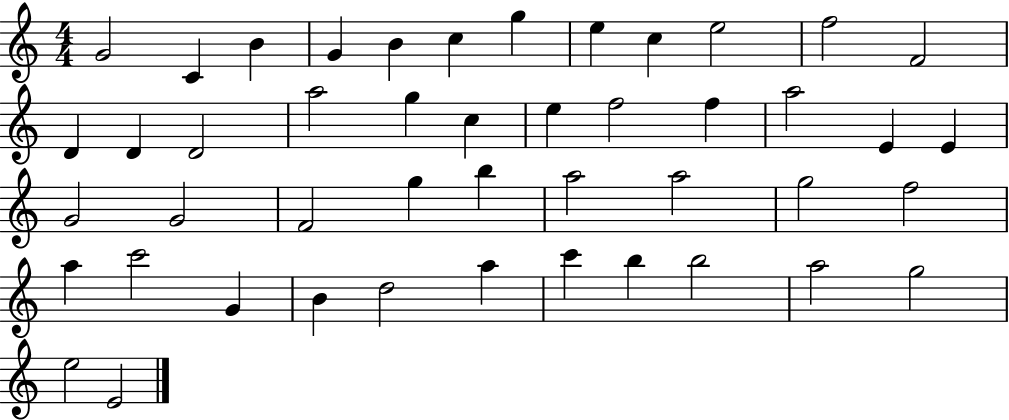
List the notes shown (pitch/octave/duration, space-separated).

G4/h C4/q B4/q G4/q B4/q C5/q G5/q E5/q C5/q E5/h F5/h F4/h D4/q D4/q D4/h A5/h G5/q C5/q E5/q F5/h F5/q A5/h E4/q E4/q G4/h G4/h F4/h G5/q B5/q A5/h A5/h G5/h F5/h A5/q C6/h G4/q B4/q D5/h A5/q C6/q B5/q B5/h A5/h G5/h E5/h E4/h